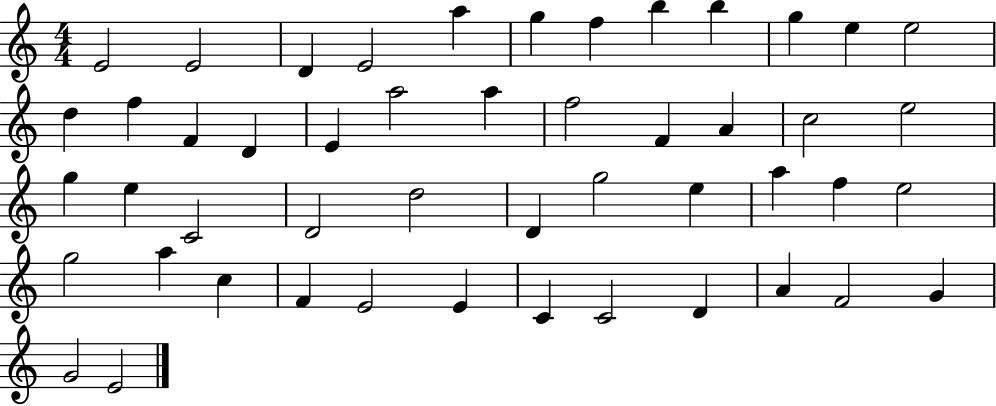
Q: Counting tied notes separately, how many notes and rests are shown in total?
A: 49